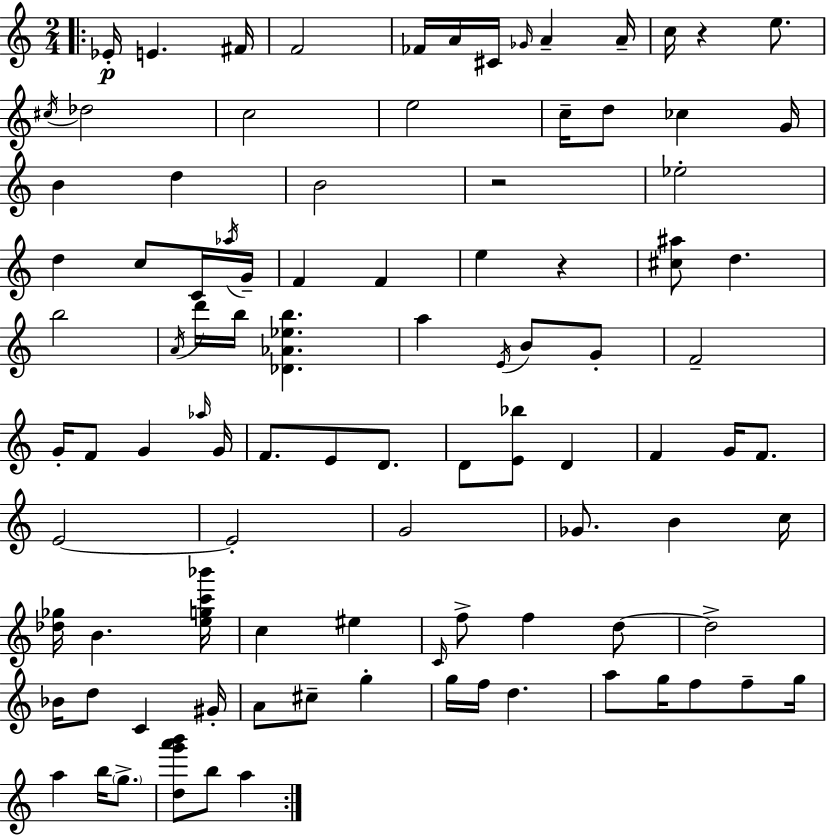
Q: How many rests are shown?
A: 3